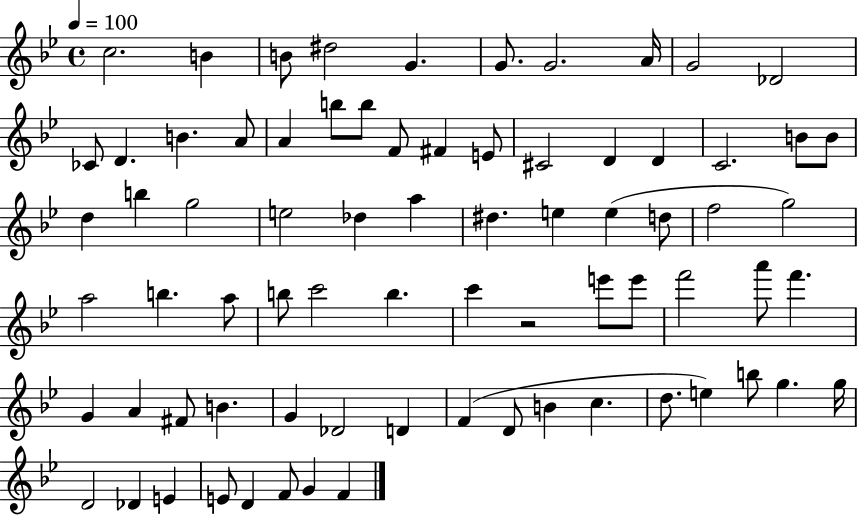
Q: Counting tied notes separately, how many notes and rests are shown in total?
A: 75